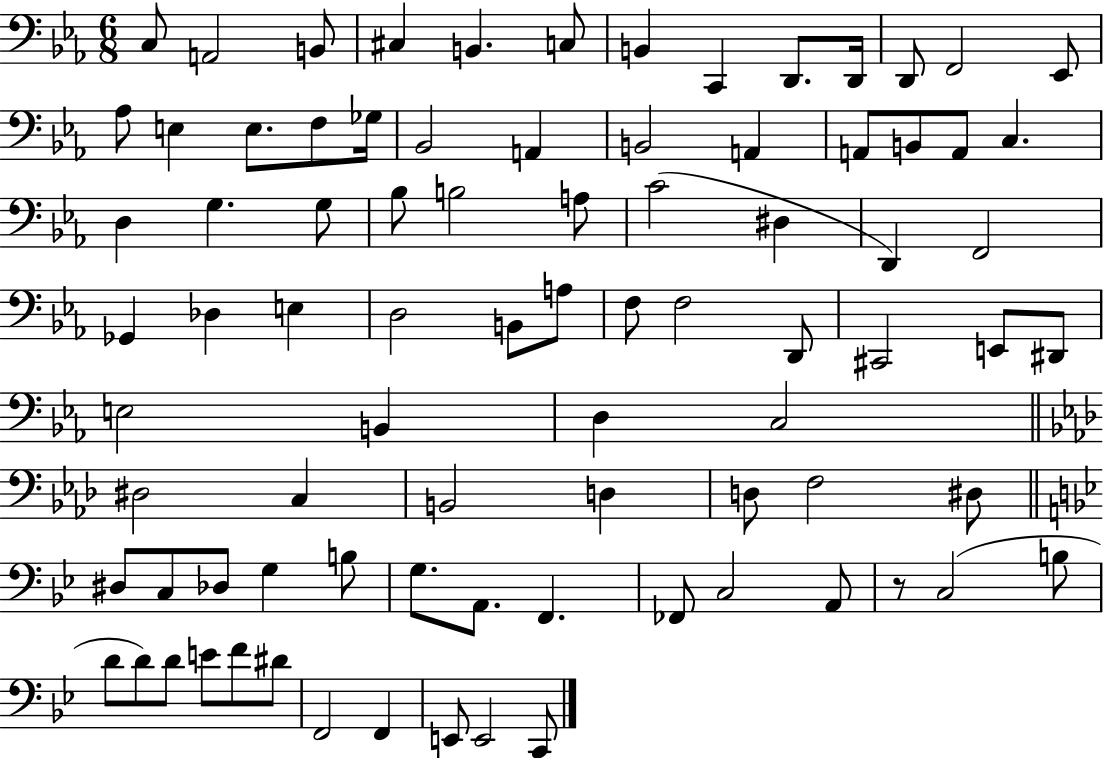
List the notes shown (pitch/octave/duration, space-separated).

C3/e A2/h B2/e C#3/q B2/q. C3/e B2/q C2/q D2/e. D2/s D2/e F2/h Eb2/e Ab3/e E3/q E3/e. F3/e Gb3/s Bb2/h A2/q B2/h A2/q A2/e B2/e A2/e C3/q. D3/q G3/q. G3/e Bb3/e B3/h A3/e C4/h D#3/q D2/q F2/h Gb2/q Db3/q E3/q D3/h B2/e A3/e F3/e F3/h D2/e C#2/h E2/e D#2/e E3/h B2/q D3/q C3/h D#3/h C3/q B2/h D3/q D3/e F3/h D#3/e D#3/e C3/e Db3/e G3/q B3/e G3/e. A2/e. F2/q. Fb2/e C3/h A2/e R/e C3/h B3/e D4/e D4/e D4/e E4/e F4/e D#4/e F2/h F2/q E2/e E2/h C2/e